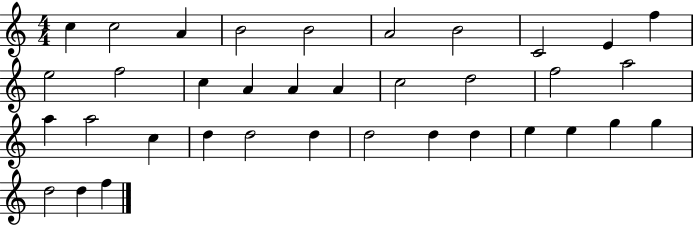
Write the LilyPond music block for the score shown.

{
  \clef treble
  \numericTimeSignature
  \time 4/4
  \key c \major
  c''4 c''2 a'4 | b'2 b'2 | a'2 b'2 | c'2 e'4 f''4 | \break e''2 f''2 | c''4 a'4 a'4 a'4 | c''2 d''2 | f''2 a''2 | \break a''4 a''2 c''4 | d''4 d''2 d''4 | d''2 d''4 d''4 | e''4 e''4 g''4 g''4 | \break d''2 d''4 f''4 | \bar "|."
}